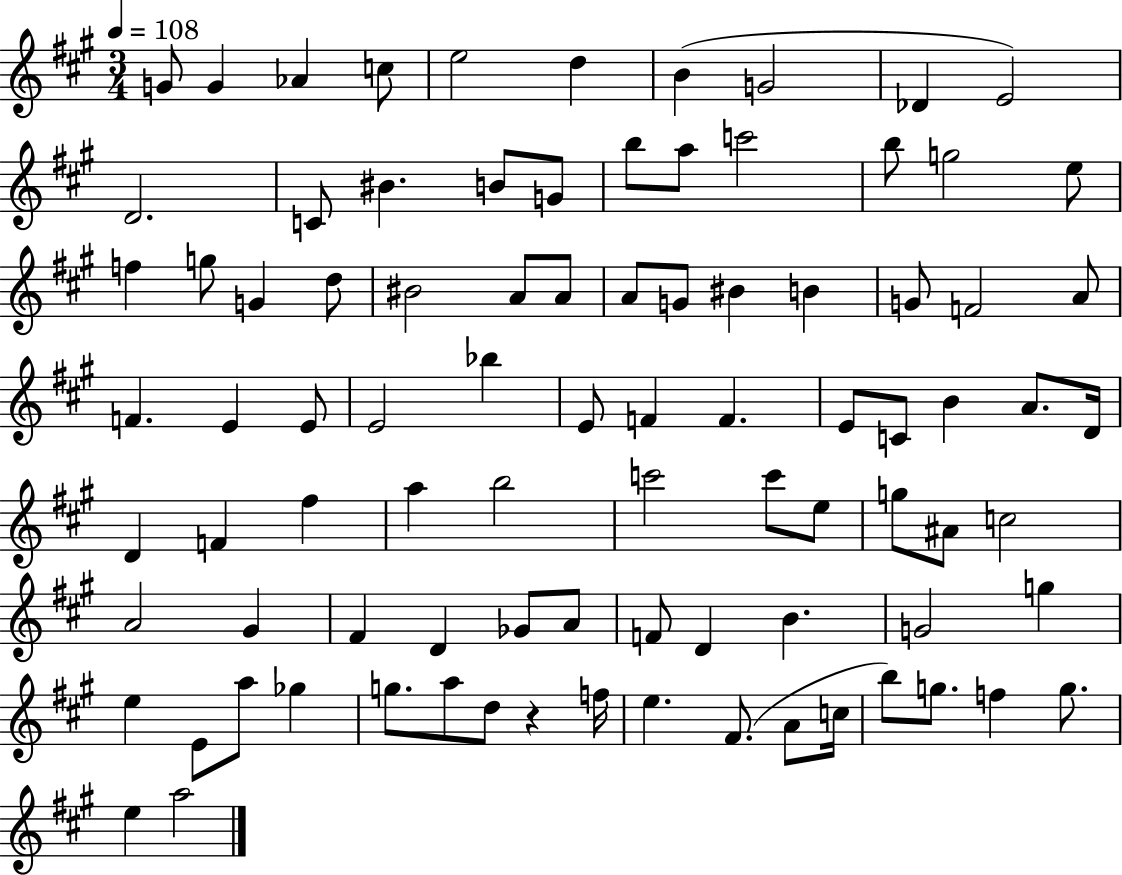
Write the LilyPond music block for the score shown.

{
  \clef treble
  \numericTimeSignature
  \time 3/4
  \key a \major
  \tempo 4 = 108
  g'8 g'4 aes'4 c''8 | e''2 d''4 | b'4( g'2 | des'4 e'2) | \break d'2. | c'8 bis'4. b'8 g'8 | b''8 a''8 c'''2 | b''8 g''2 e''8 | \break f''4 g''8 g'4 d''8 | bis'2 a'8 a'8 | a'8 g'8 bis'4 b'4 | g'8 f'2 a'8 | \break f'4. e'4 e'8 | e'2 bes''4 | e'8 f'4 f'4. | e'8 c'8 b'4 a'8. d'16 | \break d'4 f'4 fis''4 | a''4 b''2 | c'''2 c'''8 e''8 | g''8 ais'8 c''2 | \break a'2 gis'4 | fis'4 d'4 ges'8 a'8 | f'8 d'4 b'4. | g'2 g''4 | \break e''4 e'8 a''8 ges''4 | g''8. a''8 d''8 r4 f''16 | e''4. fis'8.( a'8 c''16 | b''8) g''8. f''4 g''8. | \break e''4 a''2 | \bar "|."
}